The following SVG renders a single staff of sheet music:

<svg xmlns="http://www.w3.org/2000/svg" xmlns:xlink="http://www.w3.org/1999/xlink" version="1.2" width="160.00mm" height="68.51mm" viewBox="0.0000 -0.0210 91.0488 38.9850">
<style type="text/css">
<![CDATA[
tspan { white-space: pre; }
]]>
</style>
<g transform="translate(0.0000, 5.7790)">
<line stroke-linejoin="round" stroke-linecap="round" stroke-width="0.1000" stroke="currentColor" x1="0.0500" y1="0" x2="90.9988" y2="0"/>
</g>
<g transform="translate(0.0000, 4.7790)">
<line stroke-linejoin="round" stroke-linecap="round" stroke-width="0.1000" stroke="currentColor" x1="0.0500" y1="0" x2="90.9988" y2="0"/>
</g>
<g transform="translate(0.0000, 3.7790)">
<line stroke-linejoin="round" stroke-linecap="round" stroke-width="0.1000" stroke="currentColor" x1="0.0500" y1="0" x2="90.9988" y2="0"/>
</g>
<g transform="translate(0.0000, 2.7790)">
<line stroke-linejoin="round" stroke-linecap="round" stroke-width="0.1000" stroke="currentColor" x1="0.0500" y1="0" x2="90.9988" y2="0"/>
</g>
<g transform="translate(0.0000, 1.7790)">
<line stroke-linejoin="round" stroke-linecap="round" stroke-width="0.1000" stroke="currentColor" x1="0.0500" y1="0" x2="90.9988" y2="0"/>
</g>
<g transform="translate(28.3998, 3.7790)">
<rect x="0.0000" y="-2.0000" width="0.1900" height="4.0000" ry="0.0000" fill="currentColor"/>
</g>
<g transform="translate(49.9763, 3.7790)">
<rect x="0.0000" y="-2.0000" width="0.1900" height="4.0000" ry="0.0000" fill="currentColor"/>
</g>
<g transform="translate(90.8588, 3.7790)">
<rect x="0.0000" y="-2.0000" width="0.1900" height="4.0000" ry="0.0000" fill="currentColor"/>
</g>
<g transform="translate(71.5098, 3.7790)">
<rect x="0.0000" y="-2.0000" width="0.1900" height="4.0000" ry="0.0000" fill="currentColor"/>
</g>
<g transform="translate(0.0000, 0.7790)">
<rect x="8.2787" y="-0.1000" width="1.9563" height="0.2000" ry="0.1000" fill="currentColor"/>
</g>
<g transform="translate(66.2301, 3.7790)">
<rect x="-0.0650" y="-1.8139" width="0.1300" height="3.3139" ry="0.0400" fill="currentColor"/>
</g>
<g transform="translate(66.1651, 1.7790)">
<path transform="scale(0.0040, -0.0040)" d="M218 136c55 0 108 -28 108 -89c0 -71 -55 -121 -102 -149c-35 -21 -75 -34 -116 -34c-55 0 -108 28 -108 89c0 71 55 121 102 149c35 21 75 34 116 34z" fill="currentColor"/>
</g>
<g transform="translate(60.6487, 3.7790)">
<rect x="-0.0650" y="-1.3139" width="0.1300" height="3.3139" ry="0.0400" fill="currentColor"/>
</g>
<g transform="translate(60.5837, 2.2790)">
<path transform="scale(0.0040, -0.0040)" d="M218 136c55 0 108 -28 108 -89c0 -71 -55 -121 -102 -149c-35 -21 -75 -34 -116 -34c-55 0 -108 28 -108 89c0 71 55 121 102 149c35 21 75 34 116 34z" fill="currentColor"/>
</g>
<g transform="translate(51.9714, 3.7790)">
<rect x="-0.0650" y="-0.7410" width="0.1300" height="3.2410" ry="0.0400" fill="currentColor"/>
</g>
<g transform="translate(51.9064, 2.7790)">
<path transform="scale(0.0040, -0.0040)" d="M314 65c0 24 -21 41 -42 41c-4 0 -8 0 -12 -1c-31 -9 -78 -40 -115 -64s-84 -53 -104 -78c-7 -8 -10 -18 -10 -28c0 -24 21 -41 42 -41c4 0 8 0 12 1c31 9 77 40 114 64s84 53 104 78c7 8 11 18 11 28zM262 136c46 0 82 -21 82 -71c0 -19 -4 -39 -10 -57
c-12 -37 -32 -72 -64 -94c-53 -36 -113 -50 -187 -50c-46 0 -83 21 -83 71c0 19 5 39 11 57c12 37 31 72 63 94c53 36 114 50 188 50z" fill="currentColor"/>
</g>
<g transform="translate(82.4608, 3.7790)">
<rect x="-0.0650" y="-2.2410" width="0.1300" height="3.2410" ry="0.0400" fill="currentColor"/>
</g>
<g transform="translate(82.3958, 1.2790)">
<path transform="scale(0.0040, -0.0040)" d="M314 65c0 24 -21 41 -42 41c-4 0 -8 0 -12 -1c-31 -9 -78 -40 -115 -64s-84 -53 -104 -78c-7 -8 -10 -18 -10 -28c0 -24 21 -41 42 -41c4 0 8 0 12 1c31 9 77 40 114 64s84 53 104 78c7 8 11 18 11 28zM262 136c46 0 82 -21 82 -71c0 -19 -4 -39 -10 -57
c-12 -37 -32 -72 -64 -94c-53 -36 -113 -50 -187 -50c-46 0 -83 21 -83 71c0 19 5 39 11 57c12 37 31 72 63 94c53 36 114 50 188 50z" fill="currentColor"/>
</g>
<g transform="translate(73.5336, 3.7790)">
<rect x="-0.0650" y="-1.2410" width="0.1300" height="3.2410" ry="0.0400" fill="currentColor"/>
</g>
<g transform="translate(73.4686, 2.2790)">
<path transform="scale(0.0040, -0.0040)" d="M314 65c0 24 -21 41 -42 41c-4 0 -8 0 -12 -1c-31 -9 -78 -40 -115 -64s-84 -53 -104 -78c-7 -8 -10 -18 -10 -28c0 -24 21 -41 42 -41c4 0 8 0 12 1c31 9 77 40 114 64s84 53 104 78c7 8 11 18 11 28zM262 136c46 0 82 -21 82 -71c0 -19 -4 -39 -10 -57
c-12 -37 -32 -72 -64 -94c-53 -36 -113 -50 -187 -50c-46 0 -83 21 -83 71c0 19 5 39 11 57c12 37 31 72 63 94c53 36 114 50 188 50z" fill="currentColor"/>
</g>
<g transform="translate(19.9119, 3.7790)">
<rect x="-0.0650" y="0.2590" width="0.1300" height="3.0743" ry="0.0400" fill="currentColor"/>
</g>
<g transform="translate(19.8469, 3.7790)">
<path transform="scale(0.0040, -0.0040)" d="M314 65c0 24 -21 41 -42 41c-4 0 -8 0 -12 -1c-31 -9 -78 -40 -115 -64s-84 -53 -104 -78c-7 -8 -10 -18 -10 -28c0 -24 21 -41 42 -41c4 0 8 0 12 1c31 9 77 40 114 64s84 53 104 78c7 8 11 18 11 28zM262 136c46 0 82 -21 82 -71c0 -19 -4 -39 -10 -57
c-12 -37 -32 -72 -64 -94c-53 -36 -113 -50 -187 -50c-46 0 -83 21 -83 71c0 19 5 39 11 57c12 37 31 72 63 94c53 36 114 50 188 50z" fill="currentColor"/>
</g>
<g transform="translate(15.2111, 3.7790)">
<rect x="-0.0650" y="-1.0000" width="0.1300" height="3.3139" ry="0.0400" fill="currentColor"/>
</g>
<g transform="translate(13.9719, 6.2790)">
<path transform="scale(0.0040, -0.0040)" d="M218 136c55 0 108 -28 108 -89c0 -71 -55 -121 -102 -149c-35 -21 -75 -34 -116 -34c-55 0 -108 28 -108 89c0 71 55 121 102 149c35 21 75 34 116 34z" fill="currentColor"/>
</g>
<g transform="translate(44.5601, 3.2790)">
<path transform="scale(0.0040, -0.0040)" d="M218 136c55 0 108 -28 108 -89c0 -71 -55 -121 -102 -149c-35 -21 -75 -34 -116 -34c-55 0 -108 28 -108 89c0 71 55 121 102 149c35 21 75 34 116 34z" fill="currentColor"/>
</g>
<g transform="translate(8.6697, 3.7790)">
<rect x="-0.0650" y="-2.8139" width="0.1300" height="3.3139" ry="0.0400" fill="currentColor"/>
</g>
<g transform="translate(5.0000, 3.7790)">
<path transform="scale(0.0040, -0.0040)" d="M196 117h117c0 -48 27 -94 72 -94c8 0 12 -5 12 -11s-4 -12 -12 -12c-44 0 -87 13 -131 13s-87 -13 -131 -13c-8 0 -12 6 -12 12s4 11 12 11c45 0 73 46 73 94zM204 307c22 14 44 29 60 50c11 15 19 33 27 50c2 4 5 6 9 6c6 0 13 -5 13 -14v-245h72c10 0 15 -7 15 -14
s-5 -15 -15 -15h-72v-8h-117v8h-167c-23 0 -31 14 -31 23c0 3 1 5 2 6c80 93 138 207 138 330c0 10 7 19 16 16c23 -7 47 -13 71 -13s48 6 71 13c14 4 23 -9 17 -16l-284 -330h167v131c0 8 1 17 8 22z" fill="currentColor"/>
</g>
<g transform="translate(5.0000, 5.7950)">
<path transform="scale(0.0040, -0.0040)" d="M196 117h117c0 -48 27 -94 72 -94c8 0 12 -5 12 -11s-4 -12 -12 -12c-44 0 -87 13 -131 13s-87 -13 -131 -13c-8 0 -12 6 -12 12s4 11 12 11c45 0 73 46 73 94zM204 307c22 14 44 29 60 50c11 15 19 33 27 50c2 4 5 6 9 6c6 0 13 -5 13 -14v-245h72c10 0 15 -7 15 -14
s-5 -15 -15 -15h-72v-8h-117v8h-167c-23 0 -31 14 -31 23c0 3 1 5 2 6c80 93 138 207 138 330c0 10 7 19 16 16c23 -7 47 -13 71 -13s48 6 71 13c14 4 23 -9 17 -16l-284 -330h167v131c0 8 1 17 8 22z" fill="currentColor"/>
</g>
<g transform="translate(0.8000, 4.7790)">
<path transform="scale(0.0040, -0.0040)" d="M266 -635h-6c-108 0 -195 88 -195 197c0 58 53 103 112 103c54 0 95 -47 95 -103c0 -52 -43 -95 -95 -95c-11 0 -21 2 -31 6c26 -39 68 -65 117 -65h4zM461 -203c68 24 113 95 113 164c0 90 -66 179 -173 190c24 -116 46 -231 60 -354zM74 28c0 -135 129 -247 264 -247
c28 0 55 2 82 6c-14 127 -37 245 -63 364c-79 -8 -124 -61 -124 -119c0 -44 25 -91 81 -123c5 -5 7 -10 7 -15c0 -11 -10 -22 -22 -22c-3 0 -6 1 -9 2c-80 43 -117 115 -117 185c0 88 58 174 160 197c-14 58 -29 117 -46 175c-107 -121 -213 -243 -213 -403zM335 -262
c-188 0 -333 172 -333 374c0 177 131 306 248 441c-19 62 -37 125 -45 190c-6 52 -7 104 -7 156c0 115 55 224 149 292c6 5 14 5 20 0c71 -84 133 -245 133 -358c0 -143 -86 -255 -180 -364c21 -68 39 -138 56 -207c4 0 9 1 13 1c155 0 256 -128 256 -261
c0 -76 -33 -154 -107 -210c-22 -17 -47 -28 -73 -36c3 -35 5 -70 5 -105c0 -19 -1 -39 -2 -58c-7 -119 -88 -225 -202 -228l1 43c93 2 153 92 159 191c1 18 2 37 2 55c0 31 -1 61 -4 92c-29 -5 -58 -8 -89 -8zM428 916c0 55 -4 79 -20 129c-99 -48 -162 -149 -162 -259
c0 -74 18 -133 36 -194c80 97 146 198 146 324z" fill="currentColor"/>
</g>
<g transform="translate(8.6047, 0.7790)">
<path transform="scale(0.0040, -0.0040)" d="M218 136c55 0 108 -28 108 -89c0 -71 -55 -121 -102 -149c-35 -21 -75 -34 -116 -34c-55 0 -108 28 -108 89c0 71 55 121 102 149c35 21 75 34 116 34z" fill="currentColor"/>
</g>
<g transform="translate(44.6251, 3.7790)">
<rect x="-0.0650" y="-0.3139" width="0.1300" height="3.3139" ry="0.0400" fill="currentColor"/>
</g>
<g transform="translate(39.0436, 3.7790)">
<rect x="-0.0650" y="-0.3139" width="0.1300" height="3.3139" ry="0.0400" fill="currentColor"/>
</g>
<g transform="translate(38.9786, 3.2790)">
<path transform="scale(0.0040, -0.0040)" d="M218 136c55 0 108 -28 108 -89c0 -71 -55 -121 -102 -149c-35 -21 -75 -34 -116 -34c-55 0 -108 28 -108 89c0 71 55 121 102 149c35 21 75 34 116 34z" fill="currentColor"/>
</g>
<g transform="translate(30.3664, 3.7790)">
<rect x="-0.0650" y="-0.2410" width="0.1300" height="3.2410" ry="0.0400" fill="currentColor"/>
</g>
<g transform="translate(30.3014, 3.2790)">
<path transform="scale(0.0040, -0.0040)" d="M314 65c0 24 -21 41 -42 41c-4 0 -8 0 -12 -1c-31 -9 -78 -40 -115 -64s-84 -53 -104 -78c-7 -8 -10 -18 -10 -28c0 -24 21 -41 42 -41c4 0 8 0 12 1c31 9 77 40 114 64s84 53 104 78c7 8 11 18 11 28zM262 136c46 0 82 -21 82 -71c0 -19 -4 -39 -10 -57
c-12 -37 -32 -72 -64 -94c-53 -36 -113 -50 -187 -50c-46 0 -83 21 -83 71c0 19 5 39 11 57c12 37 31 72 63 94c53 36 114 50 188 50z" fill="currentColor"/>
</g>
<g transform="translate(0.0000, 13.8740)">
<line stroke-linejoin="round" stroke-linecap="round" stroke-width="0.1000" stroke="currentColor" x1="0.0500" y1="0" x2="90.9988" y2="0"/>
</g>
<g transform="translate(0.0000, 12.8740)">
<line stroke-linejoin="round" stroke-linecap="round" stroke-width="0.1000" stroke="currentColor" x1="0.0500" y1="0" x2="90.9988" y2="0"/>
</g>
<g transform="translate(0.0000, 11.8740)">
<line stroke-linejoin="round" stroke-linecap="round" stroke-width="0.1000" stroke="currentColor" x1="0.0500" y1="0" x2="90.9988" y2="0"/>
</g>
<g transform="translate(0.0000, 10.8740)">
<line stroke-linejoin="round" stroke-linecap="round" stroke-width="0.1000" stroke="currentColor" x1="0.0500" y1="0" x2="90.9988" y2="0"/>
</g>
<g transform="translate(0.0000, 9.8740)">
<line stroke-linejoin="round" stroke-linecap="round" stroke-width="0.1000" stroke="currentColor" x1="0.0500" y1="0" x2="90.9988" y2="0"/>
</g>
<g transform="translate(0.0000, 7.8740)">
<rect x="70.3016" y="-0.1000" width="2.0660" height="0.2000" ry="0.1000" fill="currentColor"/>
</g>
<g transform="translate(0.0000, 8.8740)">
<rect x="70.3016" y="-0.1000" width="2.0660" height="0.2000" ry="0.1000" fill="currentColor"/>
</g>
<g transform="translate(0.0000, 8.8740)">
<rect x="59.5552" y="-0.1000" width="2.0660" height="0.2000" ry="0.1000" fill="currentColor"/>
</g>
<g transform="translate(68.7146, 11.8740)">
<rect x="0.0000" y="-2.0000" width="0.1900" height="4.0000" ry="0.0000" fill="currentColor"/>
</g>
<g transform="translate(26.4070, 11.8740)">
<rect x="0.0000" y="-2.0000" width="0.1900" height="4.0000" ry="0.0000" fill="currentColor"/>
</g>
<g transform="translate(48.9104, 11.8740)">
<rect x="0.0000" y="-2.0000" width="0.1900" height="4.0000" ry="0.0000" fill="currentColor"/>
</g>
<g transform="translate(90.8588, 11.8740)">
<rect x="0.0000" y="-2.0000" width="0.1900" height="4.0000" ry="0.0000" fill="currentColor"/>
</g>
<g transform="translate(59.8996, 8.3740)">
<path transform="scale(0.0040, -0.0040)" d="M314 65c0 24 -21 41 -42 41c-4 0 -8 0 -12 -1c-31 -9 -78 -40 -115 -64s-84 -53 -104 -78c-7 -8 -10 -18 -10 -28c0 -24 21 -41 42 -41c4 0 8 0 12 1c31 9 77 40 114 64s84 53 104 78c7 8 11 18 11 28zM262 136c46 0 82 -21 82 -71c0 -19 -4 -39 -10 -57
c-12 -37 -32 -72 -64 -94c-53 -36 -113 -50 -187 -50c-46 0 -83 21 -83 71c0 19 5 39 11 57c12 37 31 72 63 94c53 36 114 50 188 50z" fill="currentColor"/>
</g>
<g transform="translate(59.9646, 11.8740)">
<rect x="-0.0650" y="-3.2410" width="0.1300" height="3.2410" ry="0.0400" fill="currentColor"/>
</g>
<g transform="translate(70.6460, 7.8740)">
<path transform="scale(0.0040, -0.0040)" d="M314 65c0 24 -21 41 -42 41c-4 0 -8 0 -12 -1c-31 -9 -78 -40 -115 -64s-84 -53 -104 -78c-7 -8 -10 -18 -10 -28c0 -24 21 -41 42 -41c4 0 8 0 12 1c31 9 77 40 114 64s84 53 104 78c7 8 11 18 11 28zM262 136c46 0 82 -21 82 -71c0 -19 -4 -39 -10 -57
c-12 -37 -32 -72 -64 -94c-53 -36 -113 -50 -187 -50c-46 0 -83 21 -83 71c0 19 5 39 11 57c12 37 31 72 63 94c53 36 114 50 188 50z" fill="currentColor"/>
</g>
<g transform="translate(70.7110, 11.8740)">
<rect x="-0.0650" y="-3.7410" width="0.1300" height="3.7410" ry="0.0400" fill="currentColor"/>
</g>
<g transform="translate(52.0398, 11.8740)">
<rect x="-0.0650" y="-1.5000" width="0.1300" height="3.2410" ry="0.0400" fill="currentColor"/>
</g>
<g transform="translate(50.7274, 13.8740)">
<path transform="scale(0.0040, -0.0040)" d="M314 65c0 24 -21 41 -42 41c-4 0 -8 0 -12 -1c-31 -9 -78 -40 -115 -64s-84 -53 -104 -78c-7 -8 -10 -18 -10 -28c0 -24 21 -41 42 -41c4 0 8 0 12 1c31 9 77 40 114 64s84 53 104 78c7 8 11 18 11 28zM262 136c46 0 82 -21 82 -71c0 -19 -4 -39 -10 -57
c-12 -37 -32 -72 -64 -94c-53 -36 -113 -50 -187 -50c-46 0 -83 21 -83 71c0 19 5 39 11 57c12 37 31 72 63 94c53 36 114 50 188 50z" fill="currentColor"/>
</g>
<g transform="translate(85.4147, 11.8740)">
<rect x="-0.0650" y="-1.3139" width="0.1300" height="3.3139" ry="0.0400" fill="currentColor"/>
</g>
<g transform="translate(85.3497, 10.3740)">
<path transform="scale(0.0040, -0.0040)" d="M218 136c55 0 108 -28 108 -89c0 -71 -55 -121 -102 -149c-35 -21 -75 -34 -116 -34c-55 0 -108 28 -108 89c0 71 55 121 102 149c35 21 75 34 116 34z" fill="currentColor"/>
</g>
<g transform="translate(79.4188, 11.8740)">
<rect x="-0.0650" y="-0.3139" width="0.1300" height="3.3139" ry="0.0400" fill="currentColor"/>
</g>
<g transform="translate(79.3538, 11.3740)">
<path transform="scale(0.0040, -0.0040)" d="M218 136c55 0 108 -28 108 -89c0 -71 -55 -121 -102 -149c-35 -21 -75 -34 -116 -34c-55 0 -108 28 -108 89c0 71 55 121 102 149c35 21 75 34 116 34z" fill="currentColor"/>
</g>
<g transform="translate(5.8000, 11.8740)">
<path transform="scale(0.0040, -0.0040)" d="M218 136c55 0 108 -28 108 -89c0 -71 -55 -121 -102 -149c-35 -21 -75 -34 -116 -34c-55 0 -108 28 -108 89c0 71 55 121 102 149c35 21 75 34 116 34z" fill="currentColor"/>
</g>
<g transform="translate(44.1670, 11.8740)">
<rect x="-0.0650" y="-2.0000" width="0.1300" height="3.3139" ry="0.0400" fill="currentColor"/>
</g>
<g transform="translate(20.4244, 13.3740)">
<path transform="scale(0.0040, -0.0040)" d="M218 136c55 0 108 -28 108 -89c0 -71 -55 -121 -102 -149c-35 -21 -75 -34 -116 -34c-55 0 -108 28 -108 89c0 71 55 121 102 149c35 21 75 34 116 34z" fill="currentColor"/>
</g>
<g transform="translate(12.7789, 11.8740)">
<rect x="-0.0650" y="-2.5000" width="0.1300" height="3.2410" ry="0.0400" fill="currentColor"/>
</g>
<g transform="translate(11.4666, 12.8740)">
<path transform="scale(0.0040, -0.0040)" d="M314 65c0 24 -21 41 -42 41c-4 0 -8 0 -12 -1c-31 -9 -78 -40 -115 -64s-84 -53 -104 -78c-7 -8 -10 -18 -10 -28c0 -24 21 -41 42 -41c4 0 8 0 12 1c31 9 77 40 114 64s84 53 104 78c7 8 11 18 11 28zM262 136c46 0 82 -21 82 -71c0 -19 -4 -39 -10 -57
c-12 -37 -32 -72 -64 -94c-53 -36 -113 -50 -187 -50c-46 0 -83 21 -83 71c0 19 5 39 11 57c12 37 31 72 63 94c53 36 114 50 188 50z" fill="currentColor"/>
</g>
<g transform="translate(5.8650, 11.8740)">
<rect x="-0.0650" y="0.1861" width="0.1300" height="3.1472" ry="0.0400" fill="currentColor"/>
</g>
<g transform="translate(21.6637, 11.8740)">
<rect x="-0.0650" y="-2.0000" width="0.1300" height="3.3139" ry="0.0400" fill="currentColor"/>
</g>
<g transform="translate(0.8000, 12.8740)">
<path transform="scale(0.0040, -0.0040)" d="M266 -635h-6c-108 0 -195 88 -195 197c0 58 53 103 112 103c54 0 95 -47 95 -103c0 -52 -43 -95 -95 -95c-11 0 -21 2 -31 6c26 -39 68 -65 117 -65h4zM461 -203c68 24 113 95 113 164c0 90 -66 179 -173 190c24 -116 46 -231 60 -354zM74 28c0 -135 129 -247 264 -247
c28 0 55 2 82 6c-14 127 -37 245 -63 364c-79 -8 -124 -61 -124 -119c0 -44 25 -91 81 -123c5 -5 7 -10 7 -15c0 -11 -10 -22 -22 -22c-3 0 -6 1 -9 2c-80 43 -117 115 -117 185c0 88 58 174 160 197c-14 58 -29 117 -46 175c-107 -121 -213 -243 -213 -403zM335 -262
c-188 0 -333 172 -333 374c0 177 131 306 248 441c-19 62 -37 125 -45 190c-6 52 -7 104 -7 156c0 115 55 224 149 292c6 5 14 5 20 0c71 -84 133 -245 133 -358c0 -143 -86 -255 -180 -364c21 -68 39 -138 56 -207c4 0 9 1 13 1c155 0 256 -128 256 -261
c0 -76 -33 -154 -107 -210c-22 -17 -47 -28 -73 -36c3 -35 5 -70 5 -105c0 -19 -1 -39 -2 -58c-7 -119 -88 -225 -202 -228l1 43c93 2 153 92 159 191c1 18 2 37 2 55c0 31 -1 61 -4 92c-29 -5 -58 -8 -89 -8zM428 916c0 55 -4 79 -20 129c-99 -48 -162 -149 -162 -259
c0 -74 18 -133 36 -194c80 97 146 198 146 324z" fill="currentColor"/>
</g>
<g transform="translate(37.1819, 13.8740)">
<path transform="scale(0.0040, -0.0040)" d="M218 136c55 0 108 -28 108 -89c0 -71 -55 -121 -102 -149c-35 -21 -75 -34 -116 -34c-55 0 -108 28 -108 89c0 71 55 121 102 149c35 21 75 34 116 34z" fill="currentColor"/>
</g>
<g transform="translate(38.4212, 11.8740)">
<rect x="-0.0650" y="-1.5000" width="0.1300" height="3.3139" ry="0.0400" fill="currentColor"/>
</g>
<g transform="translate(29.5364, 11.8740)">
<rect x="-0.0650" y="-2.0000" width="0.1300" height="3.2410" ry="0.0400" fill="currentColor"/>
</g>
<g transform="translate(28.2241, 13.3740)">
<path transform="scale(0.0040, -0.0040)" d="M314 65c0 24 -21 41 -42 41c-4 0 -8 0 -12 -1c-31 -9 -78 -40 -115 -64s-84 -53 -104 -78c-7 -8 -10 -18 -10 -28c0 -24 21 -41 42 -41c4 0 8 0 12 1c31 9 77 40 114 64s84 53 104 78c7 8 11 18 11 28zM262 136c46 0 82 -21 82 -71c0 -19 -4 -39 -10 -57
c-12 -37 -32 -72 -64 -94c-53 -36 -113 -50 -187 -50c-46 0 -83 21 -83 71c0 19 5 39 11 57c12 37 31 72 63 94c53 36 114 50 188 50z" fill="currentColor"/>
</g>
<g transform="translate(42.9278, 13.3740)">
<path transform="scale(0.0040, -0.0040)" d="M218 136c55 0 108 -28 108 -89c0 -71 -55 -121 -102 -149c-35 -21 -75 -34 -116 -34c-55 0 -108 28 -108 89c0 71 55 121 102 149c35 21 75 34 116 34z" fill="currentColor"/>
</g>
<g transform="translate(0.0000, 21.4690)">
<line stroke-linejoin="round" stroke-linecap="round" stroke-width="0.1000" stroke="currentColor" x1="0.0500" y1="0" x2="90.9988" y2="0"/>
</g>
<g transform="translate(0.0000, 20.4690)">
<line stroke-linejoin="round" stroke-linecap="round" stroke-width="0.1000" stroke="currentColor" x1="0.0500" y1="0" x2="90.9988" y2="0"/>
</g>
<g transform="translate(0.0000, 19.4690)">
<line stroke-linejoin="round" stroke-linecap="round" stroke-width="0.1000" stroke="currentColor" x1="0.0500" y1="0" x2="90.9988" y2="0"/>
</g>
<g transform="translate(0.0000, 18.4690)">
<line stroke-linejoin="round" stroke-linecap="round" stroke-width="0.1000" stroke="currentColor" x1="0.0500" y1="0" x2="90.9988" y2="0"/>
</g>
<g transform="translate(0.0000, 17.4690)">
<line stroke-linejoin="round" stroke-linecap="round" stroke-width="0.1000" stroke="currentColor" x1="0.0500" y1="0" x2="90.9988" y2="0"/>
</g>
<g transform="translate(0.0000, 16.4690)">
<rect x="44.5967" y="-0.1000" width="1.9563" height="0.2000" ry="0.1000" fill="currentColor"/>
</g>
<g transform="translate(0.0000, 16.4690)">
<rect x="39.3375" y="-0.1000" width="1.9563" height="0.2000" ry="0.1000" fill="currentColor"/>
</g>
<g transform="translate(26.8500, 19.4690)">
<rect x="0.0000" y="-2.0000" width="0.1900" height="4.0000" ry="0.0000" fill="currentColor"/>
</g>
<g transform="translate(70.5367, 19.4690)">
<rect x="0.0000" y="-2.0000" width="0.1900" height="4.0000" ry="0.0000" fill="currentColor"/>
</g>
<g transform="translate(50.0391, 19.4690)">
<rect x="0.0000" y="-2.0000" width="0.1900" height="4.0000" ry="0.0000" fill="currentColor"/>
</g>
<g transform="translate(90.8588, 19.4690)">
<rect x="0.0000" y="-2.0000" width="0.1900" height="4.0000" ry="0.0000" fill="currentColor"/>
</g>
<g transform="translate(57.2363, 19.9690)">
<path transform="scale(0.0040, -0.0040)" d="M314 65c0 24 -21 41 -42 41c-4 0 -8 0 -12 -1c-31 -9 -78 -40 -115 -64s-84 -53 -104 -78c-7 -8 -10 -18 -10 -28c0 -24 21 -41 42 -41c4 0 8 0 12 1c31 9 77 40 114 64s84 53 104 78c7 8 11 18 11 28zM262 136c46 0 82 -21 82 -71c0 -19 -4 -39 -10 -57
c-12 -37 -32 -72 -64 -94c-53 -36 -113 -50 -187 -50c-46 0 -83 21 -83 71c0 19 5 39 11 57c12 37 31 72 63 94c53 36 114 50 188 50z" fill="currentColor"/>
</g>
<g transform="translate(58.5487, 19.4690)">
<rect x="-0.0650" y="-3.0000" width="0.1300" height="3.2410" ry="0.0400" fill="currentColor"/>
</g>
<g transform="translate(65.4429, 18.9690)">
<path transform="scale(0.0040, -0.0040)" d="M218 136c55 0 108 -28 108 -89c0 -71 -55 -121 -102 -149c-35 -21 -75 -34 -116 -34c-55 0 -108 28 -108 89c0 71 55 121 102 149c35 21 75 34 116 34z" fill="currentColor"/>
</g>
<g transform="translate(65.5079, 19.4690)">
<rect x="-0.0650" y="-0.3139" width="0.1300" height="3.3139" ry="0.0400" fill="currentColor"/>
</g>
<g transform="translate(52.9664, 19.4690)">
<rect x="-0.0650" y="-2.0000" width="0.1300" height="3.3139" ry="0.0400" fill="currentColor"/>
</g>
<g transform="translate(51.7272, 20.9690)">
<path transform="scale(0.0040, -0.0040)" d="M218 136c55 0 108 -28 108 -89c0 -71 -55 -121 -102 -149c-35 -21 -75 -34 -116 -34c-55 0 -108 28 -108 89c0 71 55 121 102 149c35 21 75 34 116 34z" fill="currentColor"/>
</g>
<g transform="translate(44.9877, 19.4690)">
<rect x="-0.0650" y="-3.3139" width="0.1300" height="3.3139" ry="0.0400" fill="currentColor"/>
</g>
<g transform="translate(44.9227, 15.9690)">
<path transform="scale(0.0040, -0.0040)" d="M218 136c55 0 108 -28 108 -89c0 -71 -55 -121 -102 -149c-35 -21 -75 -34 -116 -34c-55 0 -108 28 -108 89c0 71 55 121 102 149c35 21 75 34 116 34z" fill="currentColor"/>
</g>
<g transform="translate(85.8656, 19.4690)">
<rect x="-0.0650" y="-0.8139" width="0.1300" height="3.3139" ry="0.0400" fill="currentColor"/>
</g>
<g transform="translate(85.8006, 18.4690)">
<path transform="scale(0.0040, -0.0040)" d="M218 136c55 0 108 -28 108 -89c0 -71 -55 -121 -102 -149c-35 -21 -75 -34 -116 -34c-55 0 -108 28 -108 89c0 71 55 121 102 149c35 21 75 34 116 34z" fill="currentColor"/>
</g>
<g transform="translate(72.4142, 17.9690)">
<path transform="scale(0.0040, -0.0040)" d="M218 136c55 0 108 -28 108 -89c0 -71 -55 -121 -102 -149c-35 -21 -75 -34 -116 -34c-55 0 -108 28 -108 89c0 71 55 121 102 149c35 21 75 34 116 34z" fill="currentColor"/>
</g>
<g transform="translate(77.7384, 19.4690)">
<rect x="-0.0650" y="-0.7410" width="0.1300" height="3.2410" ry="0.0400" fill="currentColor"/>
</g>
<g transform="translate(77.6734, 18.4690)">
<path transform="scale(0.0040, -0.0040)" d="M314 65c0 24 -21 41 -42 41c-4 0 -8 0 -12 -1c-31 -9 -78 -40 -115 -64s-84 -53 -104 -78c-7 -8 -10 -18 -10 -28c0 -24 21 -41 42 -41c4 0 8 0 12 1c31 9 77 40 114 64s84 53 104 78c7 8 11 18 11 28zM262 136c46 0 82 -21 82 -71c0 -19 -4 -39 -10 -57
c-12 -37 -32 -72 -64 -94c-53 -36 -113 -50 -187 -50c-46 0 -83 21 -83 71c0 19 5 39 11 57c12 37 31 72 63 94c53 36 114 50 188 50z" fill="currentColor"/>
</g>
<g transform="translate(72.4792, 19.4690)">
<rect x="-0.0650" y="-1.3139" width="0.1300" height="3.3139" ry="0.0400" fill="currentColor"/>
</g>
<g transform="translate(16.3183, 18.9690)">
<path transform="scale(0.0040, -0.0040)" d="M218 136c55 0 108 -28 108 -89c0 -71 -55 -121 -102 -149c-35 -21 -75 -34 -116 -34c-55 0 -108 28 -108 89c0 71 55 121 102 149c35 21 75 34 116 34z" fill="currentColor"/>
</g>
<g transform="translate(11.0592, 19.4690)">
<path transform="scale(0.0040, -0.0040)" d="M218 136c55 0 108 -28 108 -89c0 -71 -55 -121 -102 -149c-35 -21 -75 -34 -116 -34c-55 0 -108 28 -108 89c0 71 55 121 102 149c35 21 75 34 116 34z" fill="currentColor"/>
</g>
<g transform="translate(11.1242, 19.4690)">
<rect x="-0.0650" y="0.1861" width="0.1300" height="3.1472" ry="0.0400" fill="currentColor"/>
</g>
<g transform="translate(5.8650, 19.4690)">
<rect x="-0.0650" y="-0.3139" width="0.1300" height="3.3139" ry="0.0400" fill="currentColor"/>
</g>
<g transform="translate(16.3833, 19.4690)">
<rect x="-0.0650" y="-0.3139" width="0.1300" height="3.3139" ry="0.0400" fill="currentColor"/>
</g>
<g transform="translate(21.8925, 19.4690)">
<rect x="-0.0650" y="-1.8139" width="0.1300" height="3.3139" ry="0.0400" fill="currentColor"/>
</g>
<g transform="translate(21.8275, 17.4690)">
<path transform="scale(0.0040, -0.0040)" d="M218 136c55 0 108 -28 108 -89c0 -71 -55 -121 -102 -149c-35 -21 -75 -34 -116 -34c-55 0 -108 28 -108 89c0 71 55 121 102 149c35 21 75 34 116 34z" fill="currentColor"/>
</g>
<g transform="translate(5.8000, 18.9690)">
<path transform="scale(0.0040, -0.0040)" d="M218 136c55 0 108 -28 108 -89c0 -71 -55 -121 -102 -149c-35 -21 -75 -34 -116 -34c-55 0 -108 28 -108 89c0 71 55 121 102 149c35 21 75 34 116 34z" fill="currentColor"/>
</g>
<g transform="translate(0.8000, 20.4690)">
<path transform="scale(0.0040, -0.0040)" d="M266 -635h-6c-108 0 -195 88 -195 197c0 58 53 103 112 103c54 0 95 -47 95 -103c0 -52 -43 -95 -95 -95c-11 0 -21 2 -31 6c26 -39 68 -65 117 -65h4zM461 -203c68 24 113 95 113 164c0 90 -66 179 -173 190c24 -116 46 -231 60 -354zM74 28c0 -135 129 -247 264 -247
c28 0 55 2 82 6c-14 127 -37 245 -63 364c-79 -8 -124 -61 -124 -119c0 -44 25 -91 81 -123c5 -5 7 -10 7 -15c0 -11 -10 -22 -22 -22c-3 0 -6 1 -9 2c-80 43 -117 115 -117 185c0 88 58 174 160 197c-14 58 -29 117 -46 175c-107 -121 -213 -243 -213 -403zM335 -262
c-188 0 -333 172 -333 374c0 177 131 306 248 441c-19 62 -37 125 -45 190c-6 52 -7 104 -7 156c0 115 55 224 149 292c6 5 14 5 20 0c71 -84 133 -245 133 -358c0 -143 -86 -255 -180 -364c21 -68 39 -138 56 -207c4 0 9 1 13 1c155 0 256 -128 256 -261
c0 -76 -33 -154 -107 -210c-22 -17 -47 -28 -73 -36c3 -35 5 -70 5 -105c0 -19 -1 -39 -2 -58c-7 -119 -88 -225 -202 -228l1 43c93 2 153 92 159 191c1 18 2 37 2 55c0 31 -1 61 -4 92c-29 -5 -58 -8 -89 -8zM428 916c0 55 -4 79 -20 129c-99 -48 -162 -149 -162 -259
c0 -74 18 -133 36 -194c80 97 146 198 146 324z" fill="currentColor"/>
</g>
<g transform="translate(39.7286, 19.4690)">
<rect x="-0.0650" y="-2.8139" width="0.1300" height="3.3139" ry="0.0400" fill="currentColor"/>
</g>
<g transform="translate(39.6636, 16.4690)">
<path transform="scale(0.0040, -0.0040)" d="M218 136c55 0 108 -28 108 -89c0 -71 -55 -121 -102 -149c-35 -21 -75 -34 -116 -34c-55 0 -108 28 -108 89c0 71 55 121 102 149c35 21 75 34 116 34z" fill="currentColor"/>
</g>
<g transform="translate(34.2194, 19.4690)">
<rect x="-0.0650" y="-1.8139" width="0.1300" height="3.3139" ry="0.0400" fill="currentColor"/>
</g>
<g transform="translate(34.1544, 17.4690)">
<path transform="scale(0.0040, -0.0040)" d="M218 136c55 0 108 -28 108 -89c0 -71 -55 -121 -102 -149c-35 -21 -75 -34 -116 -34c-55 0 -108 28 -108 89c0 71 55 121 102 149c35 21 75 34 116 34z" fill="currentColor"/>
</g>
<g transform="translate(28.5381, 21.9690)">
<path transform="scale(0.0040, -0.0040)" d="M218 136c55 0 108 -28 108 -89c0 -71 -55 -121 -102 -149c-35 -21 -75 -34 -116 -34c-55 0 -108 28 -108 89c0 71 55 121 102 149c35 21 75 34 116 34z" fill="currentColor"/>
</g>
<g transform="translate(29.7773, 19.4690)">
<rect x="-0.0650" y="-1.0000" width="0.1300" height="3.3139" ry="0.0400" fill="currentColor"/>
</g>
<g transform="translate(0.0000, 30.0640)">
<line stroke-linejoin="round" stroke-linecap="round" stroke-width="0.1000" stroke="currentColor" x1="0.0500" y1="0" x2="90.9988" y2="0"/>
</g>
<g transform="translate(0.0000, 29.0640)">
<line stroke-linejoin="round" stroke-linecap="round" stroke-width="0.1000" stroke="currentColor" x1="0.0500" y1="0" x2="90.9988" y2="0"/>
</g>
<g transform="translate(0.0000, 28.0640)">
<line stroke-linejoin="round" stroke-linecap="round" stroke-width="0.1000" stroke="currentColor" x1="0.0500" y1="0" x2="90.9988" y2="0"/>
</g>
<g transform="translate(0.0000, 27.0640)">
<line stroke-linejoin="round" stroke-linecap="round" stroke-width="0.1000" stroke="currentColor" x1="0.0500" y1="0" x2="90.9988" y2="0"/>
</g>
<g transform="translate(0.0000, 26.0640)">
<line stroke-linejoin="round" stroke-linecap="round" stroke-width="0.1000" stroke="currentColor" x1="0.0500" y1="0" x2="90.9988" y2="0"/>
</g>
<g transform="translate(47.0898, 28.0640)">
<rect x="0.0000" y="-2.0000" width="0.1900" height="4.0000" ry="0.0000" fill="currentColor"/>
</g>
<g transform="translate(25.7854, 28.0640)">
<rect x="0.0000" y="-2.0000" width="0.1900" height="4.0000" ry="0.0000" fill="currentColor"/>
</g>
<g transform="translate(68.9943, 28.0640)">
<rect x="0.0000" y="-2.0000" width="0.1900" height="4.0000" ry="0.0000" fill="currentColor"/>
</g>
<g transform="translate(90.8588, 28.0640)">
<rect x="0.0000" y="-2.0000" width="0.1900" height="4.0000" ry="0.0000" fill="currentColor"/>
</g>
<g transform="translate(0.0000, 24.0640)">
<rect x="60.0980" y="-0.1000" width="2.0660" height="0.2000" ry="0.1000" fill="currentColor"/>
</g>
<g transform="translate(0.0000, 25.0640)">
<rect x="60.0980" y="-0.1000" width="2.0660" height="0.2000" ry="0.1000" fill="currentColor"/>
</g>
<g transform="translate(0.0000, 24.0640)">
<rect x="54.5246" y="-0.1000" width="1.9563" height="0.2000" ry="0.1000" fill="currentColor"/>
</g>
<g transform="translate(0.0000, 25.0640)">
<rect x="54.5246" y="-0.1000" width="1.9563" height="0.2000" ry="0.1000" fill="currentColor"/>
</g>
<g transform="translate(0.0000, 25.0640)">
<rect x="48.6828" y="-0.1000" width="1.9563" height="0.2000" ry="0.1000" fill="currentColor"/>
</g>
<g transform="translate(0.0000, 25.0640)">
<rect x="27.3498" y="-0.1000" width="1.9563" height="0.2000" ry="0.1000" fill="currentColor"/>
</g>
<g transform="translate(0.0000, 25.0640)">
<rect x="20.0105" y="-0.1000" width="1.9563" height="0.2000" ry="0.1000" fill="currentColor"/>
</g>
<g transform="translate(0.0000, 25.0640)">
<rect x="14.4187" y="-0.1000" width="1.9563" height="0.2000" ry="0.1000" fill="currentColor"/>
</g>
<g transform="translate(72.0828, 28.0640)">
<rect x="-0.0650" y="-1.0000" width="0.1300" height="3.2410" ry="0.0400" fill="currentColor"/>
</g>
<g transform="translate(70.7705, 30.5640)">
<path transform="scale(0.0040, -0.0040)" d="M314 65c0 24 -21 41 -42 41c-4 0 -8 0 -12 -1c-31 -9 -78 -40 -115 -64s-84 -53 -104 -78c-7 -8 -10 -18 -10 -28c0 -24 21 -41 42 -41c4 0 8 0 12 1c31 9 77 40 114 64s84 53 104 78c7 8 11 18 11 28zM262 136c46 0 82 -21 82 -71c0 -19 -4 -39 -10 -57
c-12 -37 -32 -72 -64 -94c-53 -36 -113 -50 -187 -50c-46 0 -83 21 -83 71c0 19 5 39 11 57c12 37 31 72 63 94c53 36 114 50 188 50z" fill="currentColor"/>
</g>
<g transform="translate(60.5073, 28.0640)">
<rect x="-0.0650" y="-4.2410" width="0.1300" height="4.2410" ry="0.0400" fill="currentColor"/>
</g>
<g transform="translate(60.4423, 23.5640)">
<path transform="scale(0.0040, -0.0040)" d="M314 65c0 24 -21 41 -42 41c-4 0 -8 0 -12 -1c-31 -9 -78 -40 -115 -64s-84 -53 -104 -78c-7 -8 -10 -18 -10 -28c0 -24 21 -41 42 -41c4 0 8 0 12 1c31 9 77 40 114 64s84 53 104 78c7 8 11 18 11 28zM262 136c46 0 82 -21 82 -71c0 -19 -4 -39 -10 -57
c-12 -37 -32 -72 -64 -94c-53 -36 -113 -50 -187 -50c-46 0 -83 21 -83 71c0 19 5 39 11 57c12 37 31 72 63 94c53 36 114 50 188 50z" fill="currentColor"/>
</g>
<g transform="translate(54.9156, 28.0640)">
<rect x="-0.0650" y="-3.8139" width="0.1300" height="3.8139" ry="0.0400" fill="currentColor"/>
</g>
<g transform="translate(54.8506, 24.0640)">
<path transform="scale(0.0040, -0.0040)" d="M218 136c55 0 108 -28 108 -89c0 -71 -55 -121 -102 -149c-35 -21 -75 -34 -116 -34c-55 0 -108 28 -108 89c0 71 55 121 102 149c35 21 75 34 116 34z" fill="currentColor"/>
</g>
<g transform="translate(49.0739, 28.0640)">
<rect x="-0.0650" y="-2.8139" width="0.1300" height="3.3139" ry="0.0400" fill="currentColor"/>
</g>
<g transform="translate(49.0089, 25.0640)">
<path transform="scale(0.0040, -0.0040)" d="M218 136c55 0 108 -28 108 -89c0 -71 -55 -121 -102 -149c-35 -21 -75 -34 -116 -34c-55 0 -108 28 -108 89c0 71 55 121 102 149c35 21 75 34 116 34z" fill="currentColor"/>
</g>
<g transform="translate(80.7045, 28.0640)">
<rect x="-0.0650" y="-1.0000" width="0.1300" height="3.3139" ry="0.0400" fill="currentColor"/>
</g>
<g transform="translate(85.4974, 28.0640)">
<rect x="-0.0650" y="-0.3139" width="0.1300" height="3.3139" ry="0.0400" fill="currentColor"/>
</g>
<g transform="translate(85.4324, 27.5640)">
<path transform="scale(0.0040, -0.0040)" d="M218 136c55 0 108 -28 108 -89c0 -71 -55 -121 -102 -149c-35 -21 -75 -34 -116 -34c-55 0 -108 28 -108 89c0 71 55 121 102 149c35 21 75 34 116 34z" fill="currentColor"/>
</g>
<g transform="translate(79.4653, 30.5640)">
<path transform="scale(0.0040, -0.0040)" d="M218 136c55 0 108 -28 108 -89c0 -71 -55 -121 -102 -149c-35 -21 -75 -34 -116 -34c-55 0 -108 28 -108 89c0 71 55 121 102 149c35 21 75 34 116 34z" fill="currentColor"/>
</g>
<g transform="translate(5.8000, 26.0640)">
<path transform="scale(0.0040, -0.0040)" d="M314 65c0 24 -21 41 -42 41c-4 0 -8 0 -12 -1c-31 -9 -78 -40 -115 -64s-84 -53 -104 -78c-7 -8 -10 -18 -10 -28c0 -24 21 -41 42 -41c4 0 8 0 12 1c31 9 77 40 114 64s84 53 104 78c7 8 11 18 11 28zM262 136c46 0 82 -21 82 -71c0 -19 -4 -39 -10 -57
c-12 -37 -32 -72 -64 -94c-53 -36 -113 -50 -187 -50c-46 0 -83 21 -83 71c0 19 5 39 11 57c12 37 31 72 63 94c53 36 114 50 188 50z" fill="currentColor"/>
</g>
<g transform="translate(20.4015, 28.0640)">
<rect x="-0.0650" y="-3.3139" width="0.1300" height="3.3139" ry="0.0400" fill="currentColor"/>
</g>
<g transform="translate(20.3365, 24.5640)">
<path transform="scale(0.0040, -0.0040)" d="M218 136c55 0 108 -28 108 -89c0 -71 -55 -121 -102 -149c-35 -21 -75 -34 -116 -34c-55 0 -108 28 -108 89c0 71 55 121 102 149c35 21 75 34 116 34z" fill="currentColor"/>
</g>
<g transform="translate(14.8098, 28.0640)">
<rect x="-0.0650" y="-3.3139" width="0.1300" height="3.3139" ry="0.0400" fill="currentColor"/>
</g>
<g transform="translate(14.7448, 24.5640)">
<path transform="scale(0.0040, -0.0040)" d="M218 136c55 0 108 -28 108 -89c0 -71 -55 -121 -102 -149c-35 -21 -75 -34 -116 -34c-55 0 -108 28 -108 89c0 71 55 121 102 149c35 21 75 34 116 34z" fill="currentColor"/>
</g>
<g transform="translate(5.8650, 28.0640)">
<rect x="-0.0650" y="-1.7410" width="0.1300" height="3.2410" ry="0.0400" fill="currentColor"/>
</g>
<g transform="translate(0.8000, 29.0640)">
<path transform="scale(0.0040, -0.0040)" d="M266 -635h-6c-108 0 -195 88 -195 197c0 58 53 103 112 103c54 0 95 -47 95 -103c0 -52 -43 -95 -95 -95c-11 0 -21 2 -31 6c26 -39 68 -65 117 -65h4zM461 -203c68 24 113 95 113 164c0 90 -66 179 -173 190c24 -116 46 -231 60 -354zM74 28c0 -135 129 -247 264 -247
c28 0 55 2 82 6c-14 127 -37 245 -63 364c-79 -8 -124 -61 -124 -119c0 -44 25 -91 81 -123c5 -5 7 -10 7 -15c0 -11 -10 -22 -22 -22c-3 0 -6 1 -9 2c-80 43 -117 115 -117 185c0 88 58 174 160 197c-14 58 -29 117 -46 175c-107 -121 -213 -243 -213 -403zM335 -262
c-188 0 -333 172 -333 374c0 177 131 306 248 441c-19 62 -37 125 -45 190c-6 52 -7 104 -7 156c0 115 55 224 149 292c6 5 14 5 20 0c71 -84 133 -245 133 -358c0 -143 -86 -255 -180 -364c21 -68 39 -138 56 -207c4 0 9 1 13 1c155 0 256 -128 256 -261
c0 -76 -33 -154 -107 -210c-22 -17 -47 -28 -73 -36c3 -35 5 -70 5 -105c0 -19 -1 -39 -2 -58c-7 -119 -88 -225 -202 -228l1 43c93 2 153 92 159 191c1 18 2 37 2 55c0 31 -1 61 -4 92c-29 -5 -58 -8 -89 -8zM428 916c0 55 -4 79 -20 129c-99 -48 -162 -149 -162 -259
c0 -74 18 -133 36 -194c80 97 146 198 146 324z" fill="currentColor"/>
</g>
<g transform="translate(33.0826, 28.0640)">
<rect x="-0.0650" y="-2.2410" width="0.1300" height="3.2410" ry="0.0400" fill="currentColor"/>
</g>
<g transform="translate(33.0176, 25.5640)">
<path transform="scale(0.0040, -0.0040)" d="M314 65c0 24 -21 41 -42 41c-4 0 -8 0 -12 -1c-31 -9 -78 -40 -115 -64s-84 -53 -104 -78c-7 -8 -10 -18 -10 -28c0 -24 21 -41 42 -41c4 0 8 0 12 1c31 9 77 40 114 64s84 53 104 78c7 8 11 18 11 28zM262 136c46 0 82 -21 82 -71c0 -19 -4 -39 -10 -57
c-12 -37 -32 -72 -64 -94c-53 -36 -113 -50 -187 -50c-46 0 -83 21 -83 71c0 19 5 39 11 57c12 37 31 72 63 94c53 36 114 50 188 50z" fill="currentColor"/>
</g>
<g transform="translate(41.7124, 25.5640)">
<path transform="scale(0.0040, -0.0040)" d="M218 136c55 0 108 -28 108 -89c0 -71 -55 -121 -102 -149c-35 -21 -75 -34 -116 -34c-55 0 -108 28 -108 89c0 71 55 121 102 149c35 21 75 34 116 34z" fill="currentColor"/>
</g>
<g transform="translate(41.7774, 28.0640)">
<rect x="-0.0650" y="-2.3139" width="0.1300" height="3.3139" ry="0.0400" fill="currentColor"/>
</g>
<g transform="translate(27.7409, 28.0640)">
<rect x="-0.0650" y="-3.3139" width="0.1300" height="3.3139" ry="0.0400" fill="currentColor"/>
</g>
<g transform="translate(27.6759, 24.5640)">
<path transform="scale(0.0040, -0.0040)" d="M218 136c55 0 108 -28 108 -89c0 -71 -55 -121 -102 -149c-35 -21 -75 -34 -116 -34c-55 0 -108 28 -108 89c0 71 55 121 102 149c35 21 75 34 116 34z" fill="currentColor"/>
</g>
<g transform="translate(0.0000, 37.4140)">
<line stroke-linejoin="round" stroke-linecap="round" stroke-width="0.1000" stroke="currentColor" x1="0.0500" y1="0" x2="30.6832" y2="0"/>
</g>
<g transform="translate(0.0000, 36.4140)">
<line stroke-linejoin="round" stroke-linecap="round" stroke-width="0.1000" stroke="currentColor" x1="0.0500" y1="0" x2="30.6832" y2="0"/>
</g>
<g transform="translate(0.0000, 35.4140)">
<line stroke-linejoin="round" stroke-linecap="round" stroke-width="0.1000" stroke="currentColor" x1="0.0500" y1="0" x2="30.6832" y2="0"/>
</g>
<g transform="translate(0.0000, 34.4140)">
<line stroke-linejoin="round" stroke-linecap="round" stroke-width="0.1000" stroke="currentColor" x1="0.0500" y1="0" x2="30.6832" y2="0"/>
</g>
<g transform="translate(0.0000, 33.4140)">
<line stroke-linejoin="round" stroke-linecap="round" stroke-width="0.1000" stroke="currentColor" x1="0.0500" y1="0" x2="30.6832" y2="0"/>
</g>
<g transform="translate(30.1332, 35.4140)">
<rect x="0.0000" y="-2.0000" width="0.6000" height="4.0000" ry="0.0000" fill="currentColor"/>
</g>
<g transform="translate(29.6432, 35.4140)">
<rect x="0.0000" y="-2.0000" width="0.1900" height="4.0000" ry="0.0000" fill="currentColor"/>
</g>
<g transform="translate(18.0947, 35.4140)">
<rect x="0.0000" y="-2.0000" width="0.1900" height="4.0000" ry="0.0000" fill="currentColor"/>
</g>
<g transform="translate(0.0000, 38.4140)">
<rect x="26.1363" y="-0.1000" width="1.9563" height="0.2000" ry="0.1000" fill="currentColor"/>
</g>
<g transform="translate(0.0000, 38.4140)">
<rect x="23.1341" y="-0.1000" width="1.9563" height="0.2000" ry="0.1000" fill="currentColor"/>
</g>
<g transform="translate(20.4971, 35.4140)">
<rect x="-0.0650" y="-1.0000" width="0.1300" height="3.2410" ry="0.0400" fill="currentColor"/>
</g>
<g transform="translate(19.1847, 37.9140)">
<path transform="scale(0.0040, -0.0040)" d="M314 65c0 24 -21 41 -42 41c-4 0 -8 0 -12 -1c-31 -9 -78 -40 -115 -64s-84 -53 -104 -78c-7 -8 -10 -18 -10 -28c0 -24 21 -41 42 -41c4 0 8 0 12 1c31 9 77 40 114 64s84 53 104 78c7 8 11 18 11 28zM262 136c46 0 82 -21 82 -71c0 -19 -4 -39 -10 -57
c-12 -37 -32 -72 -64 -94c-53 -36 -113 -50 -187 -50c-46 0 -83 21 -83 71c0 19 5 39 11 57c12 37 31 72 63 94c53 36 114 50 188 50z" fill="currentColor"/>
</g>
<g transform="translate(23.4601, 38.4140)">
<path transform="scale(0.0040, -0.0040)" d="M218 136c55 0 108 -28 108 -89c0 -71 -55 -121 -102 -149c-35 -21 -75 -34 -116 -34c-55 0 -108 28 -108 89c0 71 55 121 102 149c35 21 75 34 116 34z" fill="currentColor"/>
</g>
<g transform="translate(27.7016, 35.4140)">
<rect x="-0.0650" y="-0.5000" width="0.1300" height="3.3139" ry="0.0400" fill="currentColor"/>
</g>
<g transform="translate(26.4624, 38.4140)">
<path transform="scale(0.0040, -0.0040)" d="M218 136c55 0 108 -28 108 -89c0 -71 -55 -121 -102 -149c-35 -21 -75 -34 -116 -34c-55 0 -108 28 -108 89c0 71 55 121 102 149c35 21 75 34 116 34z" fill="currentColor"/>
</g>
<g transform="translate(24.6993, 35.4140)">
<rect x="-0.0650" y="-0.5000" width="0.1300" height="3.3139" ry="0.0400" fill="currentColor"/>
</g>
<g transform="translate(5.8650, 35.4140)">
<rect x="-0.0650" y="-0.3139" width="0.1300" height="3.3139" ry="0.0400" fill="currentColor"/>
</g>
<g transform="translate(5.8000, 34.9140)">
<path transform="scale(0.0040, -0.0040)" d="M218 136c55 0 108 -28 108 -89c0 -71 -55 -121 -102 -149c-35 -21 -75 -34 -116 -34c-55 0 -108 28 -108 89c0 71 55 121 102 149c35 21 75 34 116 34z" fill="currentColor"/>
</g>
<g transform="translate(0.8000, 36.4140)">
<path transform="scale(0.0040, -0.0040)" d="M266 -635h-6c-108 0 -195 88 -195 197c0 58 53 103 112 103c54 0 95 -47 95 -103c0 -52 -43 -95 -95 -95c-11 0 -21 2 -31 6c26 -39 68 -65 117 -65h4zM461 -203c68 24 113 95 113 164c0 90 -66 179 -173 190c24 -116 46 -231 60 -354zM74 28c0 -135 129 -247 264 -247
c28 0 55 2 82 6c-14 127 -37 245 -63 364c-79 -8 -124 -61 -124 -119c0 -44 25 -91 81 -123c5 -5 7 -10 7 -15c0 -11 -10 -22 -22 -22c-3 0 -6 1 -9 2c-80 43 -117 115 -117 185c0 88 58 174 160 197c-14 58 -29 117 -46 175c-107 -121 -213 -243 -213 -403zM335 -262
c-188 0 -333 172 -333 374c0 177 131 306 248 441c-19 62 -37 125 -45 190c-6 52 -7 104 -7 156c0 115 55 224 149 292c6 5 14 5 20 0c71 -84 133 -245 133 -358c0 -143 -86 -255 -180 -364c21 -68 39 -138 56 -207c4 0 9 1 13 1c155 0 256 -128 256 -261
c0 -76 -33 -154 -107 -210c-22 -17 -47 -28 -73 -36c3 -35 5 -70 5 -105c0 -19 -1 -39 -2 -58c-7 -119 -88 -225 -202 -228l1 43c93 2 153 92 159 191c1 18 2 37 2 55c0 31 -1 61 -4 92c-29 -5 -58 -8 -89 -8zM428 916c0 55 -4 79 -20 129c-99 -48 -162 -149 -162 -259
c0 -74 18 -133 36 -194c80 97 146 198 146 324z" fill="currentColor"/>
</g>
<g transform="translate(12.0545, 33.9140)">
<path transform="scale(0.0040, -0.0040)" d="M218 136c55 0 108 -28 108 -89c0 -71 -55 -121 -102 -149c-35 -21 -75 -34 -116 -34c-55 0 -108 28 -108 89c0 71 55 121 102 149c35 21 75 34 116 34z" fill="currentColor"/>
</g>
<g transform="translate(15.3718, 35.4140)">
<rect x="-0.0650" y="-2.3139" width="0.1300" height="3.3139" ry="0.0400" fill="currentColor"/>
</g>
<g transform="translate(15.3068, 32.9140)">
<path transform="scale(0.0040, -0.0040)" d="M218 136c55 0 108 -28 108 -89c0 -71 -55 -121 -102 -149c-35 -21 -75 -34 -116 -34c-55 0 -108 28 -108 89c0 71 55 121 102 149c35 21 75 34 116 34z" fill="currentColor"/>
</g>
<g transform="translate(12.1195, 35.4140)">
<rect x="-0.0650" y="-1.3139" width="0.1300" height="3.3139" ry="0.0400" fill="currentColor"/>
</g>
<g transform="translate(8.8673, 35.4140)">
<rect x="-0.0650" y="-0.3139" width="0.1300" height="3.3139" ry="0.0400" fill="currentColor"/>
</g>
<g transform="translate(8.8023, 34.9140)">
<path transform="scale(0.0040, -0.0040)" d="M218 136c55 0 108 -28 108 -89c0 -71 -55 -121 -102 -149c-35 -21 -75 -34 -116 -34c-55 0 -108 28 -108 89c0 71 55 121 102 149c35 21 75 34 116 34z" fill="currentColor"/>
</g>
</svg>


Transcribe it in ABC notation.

X:1
T:
M:4/4
L:1/8
K:C
a2 D2 B4 | c4 c2 c2 | d4 e2 f2 | e4 g4 |
B2 G4 F2 | F4 E2 F2 | E4 b4 | c'4 c2 e2 |
c2 B2 c2 f2 | D2 f2 a2 b2 | F2 A4 c2 | e2 d4 d2 |
f4 b2 b2 | b2 g4 g2 | a2 c'2 d'4 | D4 D2 c2 |
c2 c2 e2 g2 | D4 C2 C2 |]